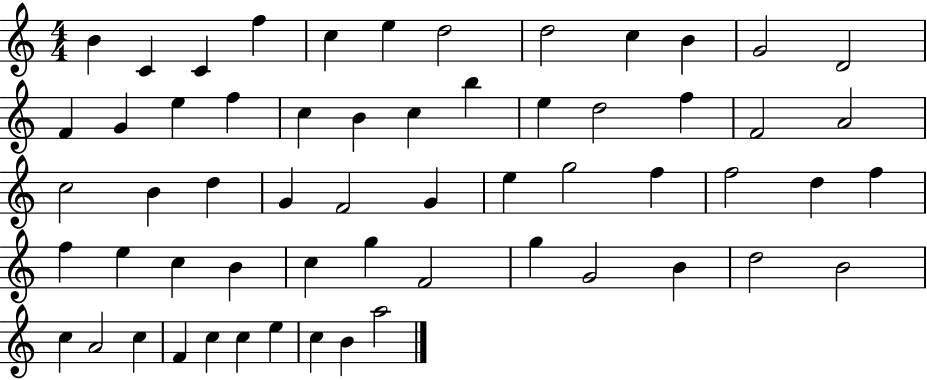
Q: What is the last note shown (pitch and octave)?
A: A5